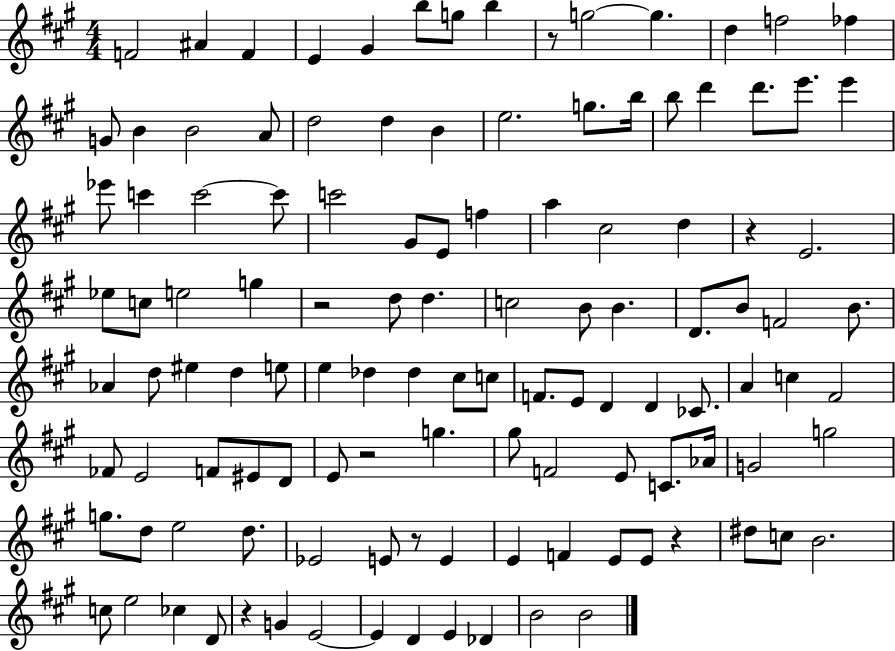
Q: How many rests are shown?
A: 7